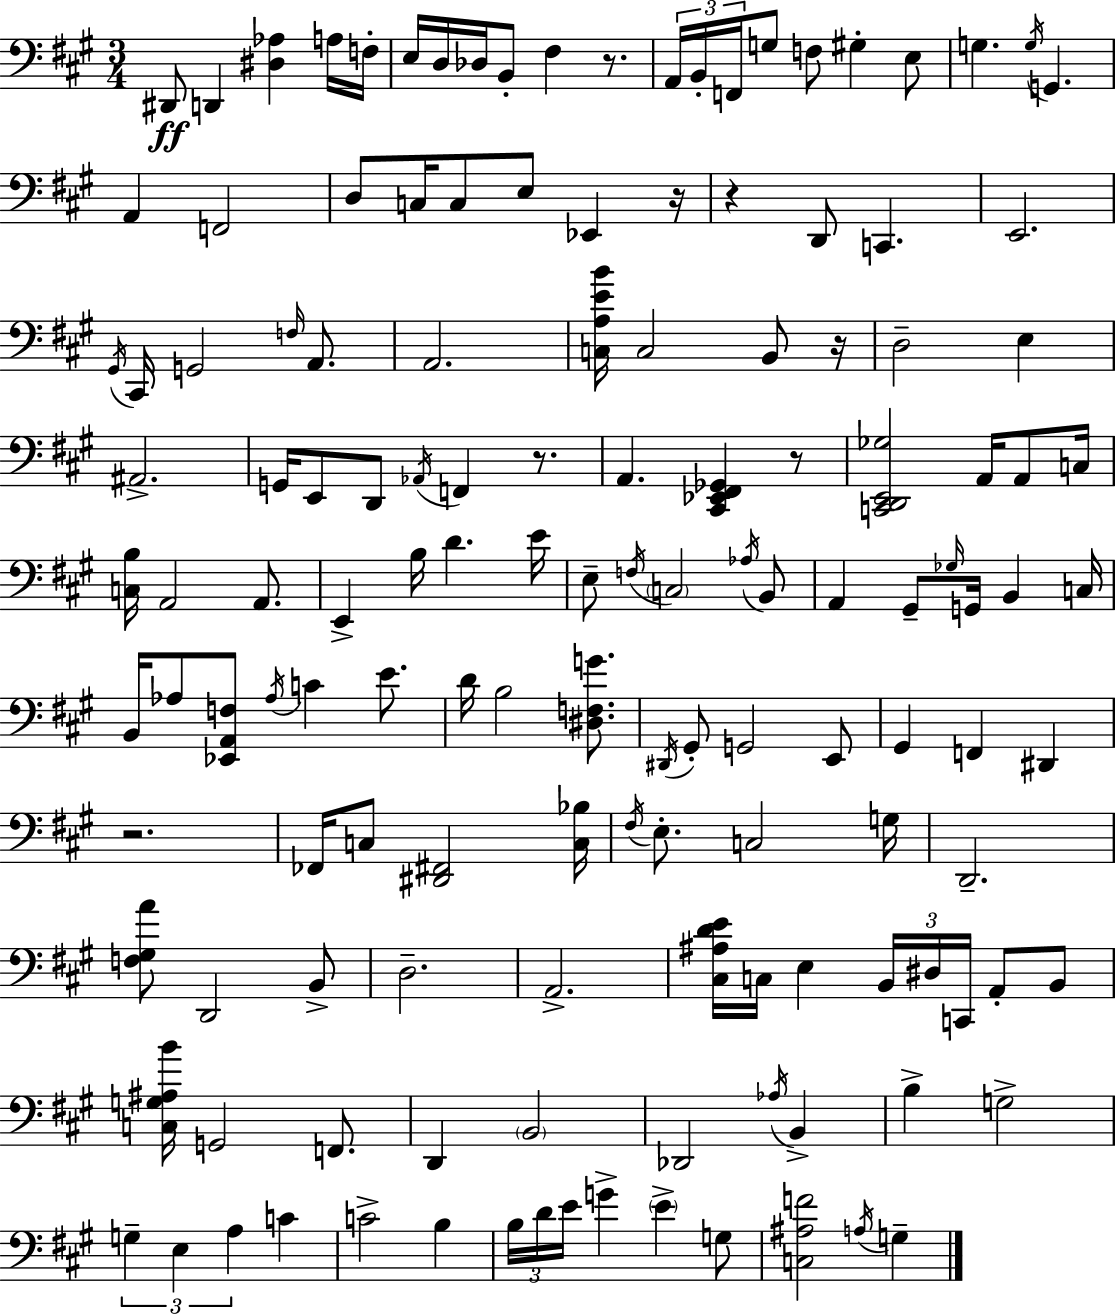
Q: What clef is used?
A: bass